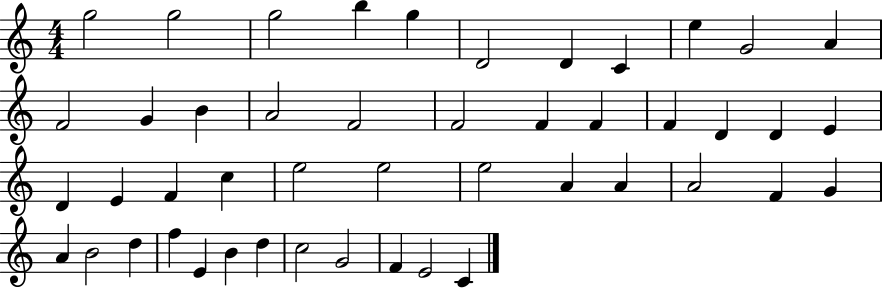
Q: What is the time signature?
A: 4/4